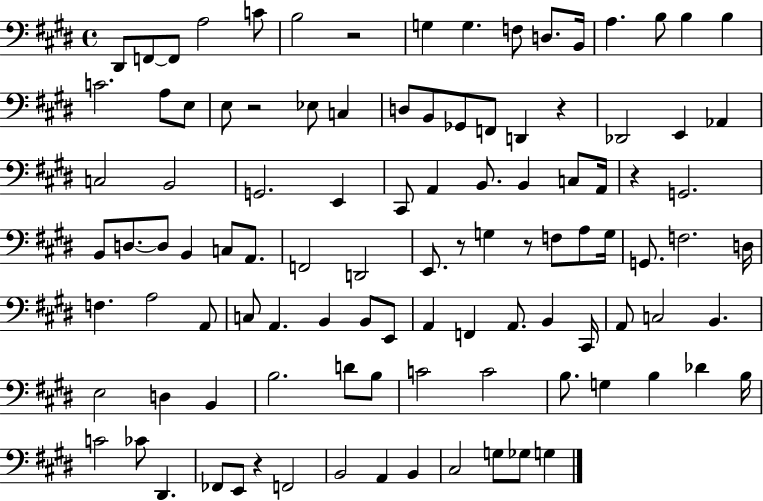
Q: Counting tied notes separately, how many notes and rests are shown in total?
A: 105